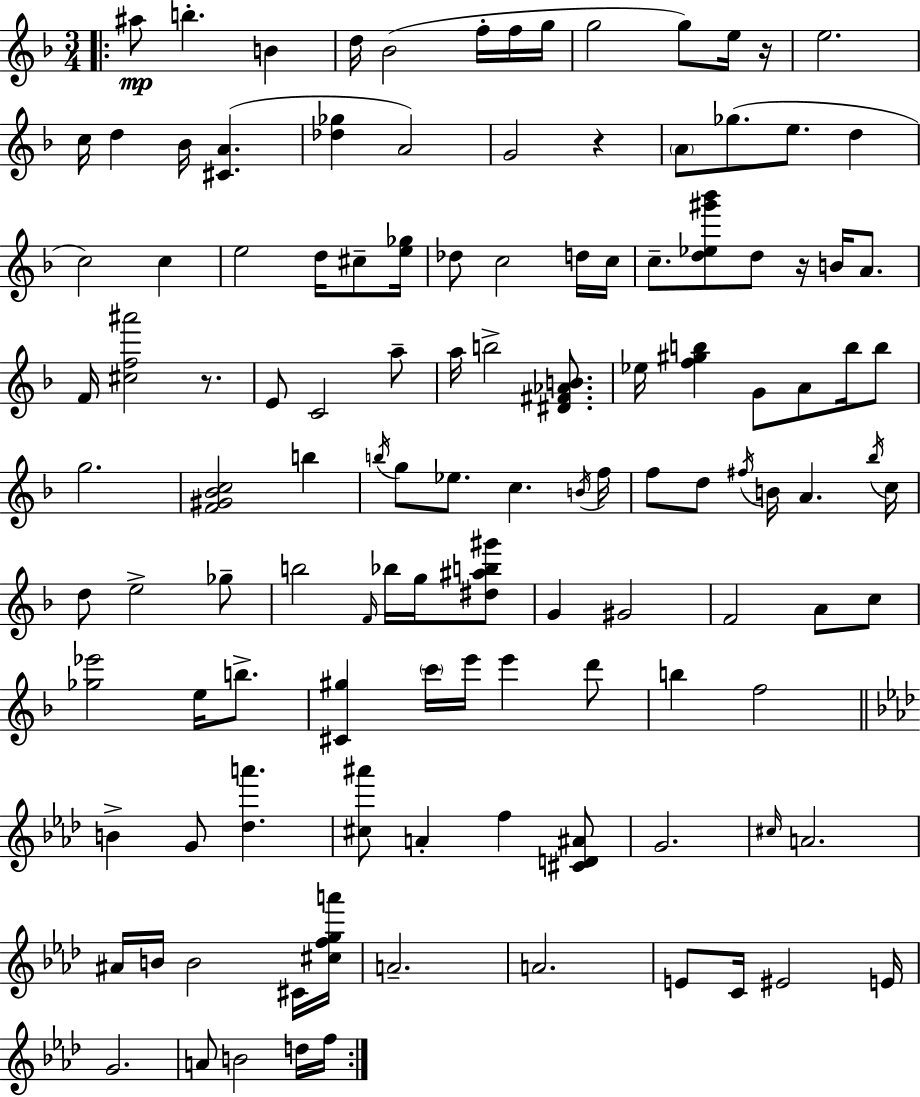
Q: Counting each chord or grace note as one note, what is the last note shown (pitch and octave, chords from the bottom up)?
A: F5